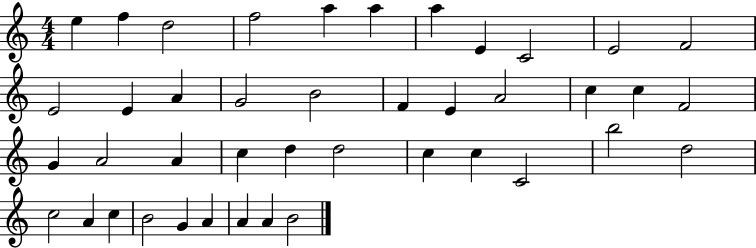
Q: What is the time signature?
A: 4/4